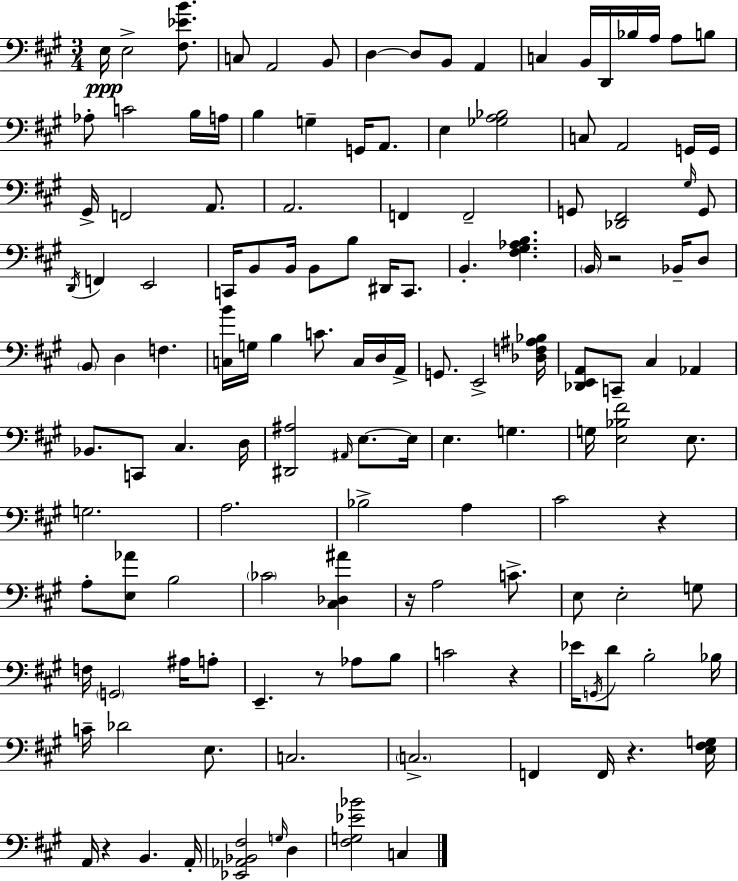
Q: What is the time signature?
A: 3/4